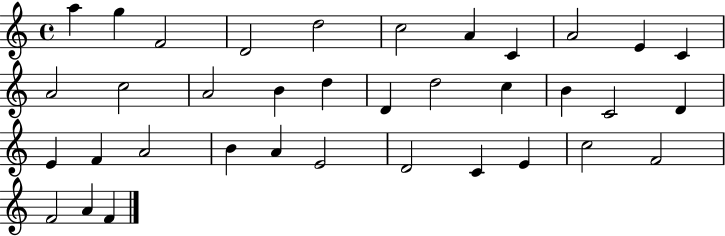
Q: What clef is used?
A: treble